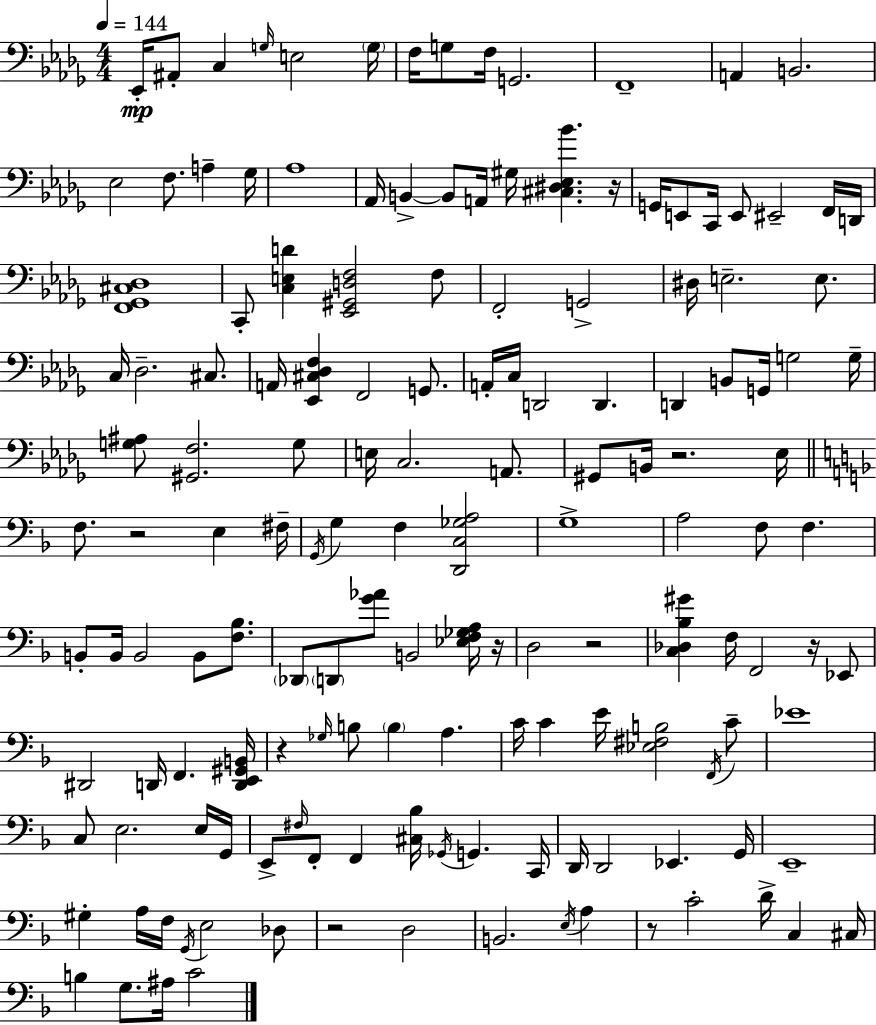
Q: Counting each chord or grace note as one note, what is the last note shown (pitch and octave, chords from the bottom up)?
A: C4